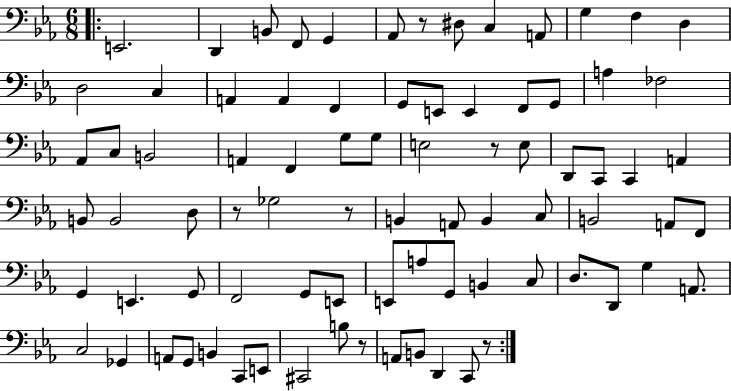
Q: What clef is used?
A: bass